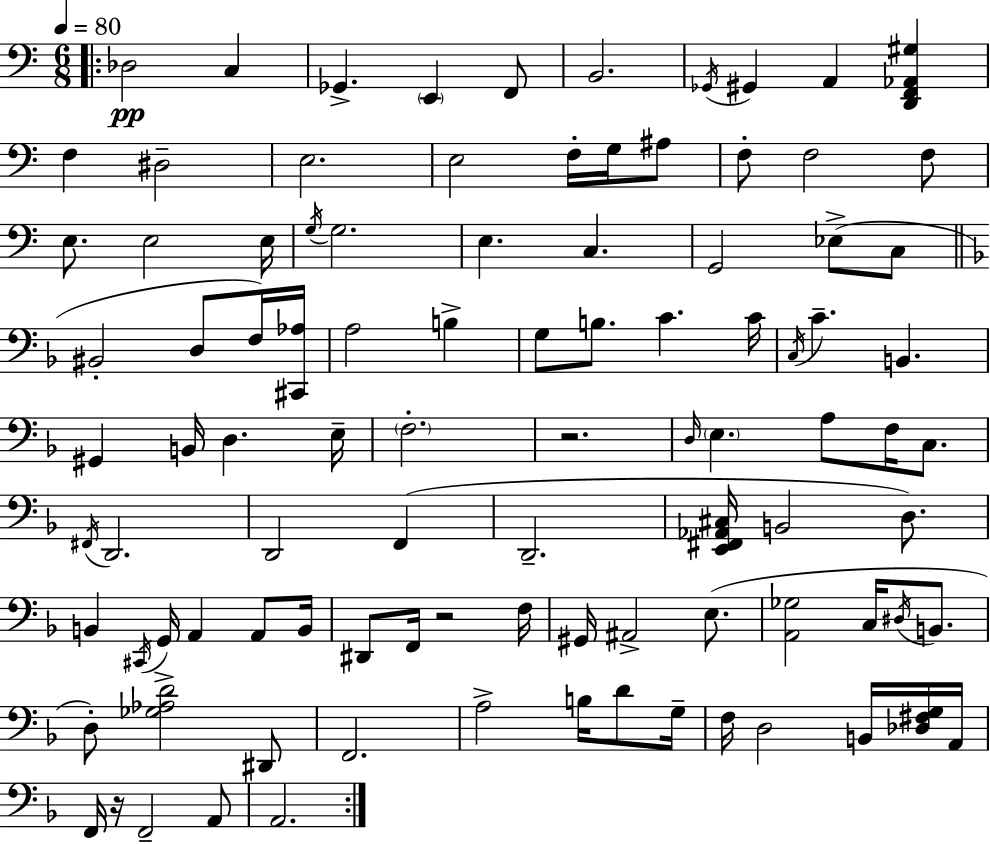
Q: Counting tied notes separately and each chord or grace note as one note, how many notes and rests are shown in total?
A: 97